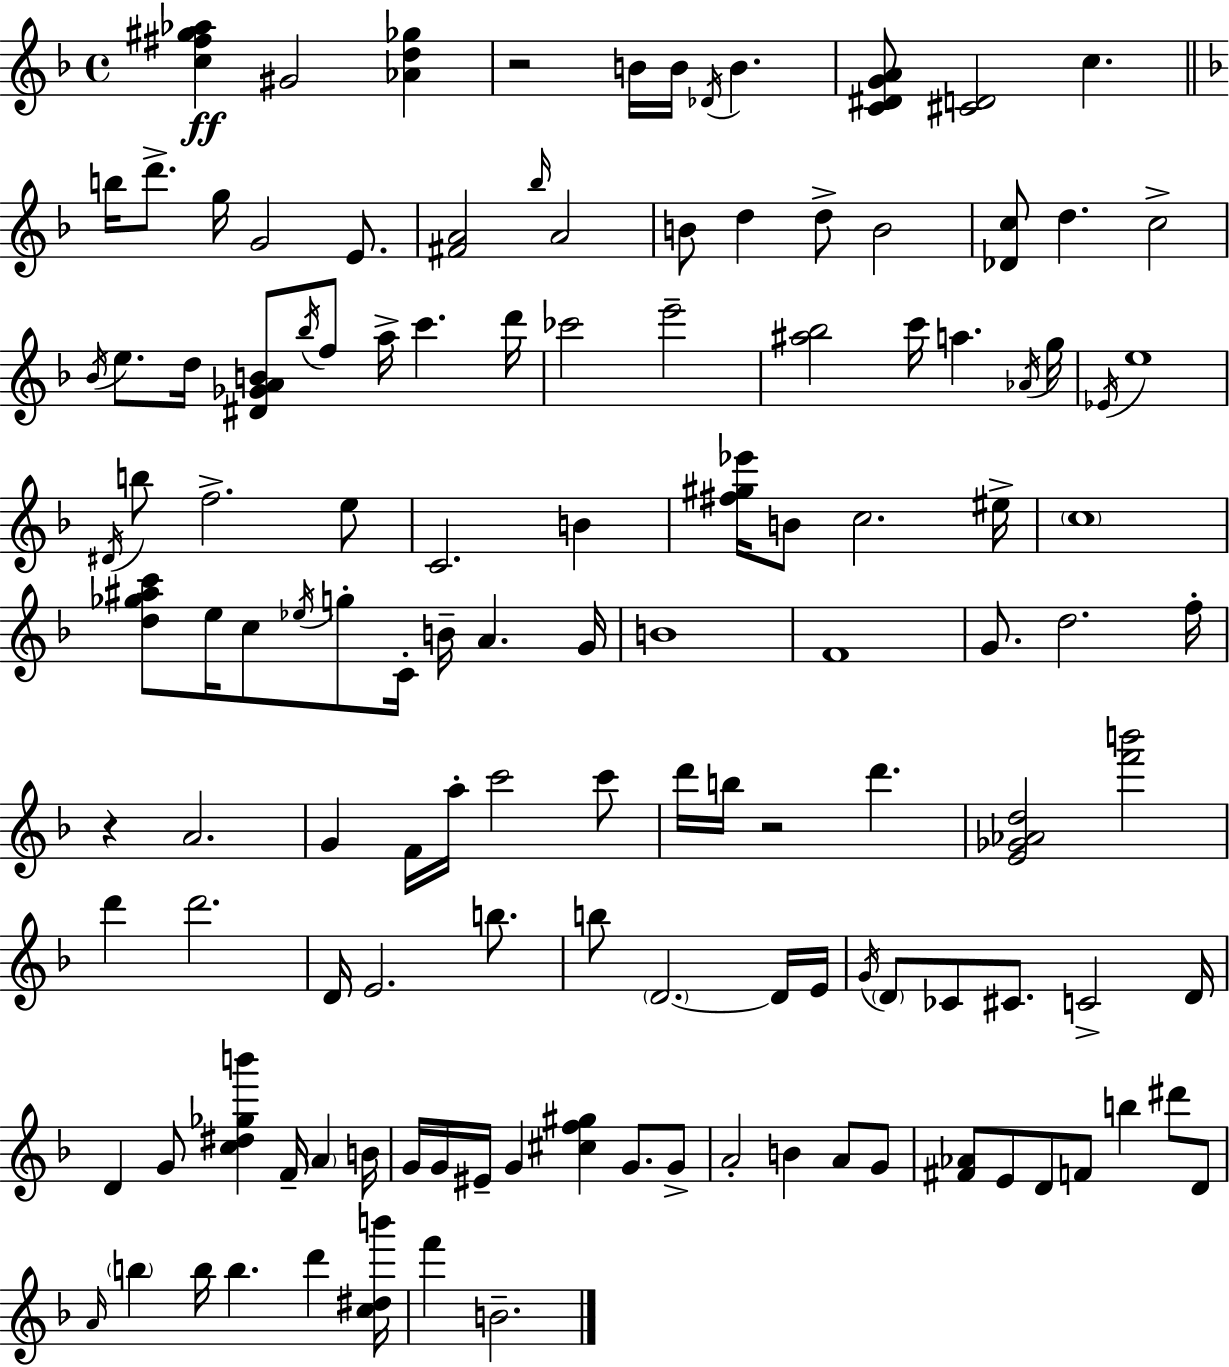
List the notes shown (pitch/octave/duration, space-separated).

[C5,F#5,G#5,Ab5]/q G#4/h [Ab4,D5,Gb5]/q R/h B4/s B4/s {Db4/s} B4/q. [C4,D#4,G4,A4]/e [C#4,D4]/h C5/q. B5/s D6/e. G5/s G4/h E4/e. [F#4,A4]/h {Bb5/s} A4/h B4/e D5/q D5/e B4/h [Db4,C5]/e D5/q. C5/h {Bb4/s} E5/e. D5/s [D#4,Gb4,A4,B4]/e {Bb5/s} F5/e A5/s C6/q. D6/s Cb6/h E6/h [A#5,Bb5]/h C6/s A5/q. {Ab4/s} G5/s {Eb4/s} E5/w {D#4/s} B5/e F5/h. E5/e C4/h. B4/q [F#5,G#5,Eb6]/s B4/e C5/h. E#5/s C5/w [D5,Gb5,A#5,C6]/e E5/s C5/e {Eb5/s} G5/e C4/s B4/s A4/q. G4/s B4/w F4/w G4/e. D5/h. F5/s R/q A4/h. G4/q F4/s A5/s C6/h C6/e D6/s B5/s R/h D6/q. [E4,Gb4,Ab4,D5]/h [F6,B6]/h D6/q D6/h. D4/s E4/h. B5/e. B5/e D4/h. D4/s E4/s {G4/s} D4/e Cb4/e C#4/e. C4/h D4/s D4/q G4/e [C5,D#5,Gb5,B6]/q F4/s A4/q B4/s G4/s G4/s E#4/s G4/q [C#5,F5,G#5]/q G4/e. G4/e A4/h B4/q A4/e G4/e [F#4,Ab4]/e E4/e D4/e F4/e B5/q D#6/e D4/e {A4/s} B5/q B5/s B5/q. D6/q [C5,D#5,B6]/s F6/q B4/h.